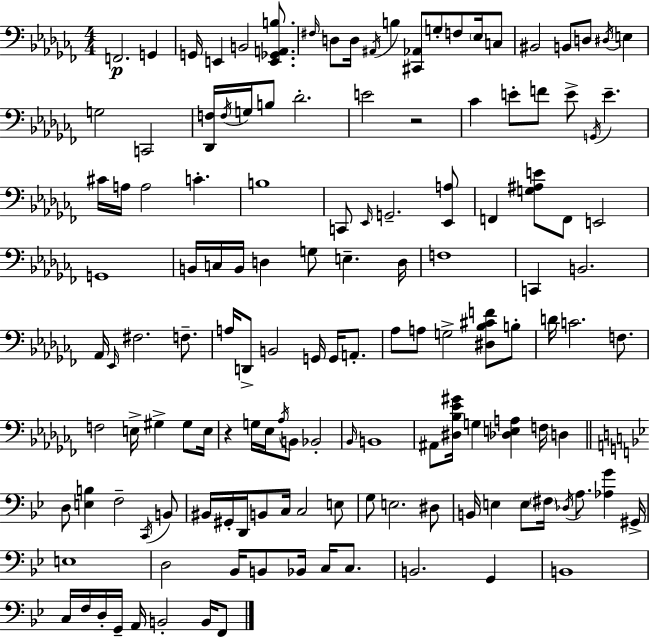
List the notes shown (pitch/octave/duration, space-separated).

F2/h. G2/q G2/s E2/q B2/h [E2,Gb2,A2,B3]/e. {F#3/s} D3/e D3/s {A#2/s} B3/q [C#2,Ab2]/e G3/e F3/e Eb3/s C3/e B#2/h B2/e D3/e {D#3/s} E3/q G3/h C2/h [Db2,F3]/s {F3/s} G3/s B3/e Db4/h. E4/h R/h Cb4/q E4/e F4/e E4/e {G2/s} E4/q. C#4/s A3/s A3/h C4/q. B3/w C2/e {Eb2/s} G2/h. [Eb2,A3]/e F2/q [G3,A#3,E4]/e F2/e E2/h G2/w B2/s C3/s B2/s D3/q G3/e E3/q. D3/s F3/w C2/q B2/h. Ab2/s {Eb2/s} F#3/h. F3/e. A3/s D2/e B2/h G2/s G2/s A2/e. Ab3/e A3/e G3/h [D#3,Bb3,C#4,F4]/e B3/e D4/s C4/h. F3/e. F3/h E3/s G#3/q G#3/e E3/s R/q G3/s Eb3/s {Ab3/s} B2/e Bb2/h {Bb2/s} B2/w A#2/e [D#3,Bb3,Eb4,G#4]/s G3/q [Db3,E3,A3]/q F3/s D3/q D3/e [E3,B3]/q F3/h {C2/s} B2/e B#2/s G#2/s D2/s B2/e C3/s C3/h E3/e G3/e E3/h. D#3/e B2/s E3/q E3/e F#3/s {Db3/s} A3/e. [Ab3,G4]/q G#2/s E3/w D3/h Bb2/s B2/e Bb2/s C3/s C3/e. B2/h. G2/q B2/w C3/s F3/s D3/s G2/s A2/s B2/h B2/s F2/e